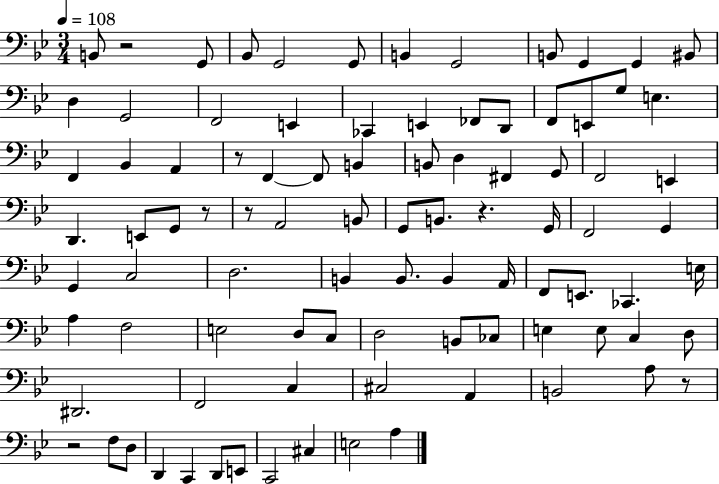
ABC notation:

X:1
T:
M:3/4
L:1/8
Q:1/4=108
K:Bb clef=bass
=B,, z4 G,, | B,, G,,4 G,, | =B,,2 G,,4 | =B,, G,,2 G,,2 ^B,, |
D,2 G,,4 | F,,4 =E,,2 | _C,,2 =E,,2 _F,, D,, | F,, =E,, G, =E,3 |
F,,2 B,,2 A,,2 | z F,,2- F,, =B,,2 | =B,, D,2 ^F,,2 G,, | F,,4 =E,,2 |
D,,3 =E,, G,, z | z A,,4 =B,, | G,, =B,,3/2 z3 G,,/2 | F,,4 G,,2 |
G,,2 C,4 | D,6 | =B,,2 =B,,3/2 =B,,2 A,,/2 | F,, =E,,3/2 _C,,3 =E,/2 |
A,2 F,4 | =E,4 D, C, | D,4 =B,, _C, | =E,2 =E, C,2 D, |
^D,,6 | F,,4 C,2 | ^C,4 A,,2 | =B,,4 A, z |
z4 F, D, | D,,2 C,,2 D,, =E,, | C,,4 ^C,2 | =E,4 A,2 |]